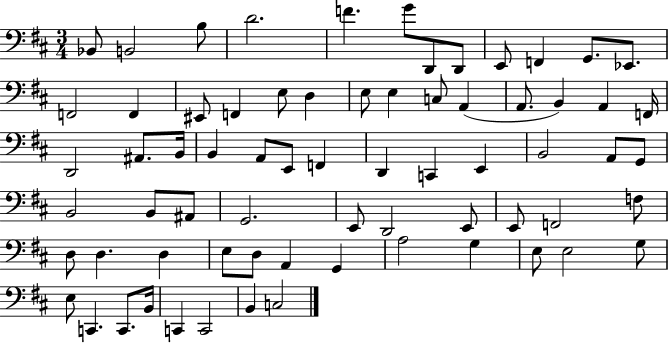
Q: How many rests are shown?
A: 0